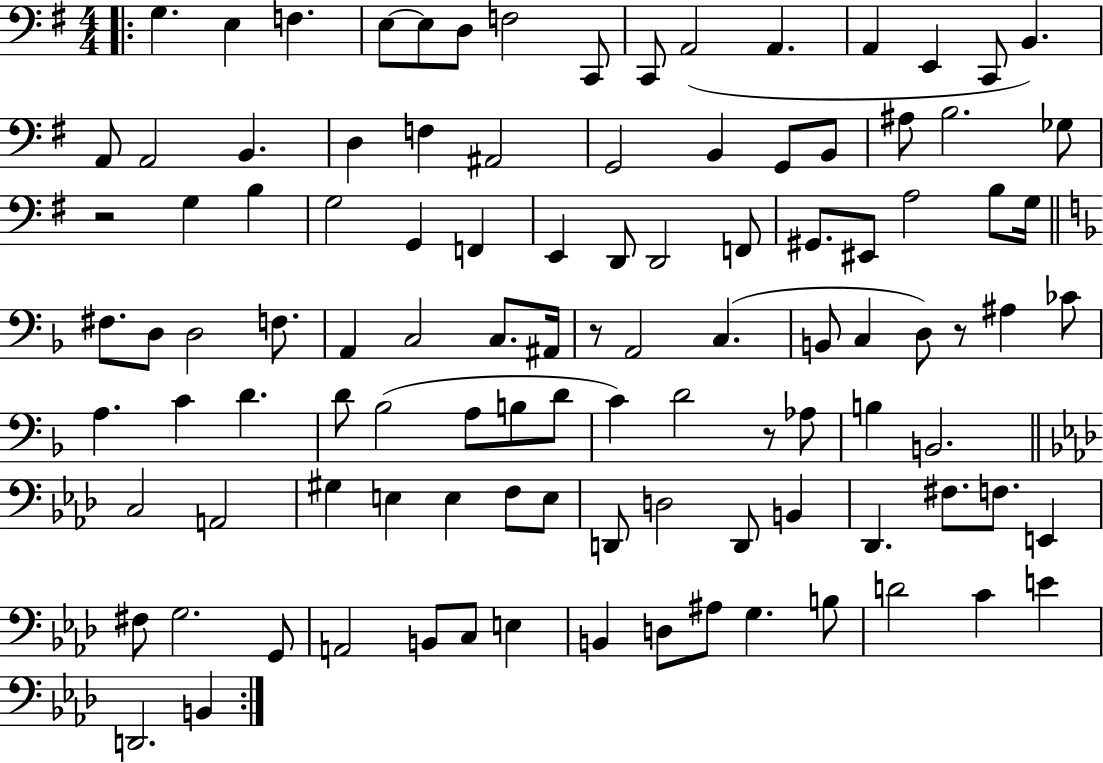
{
  \clef bass
  \numericTimeSignature
  \time 4/4
  \key g \major
  \repeat volta 2 { \bar ".|:" g4. e4 f4. | e8~ e8 d8 f2 c,8 | c,8 a,2( a,4. | a,4 e,4 c,8 b,4.) | \break a,8 a,2 b,4. | d4 f4 ais,2 | g,2 b,4 g,8 b,8 | ais8 b2. ges8 | \break r2 g4 b4 | g2 g,4 f,4 | e,4 d,8 d,2 f,8 | gis,8. eis,8 a2 b8 g16 | \break \bar "||" \break \key d \minor fis8. d8 d2 f8. | a,4 c2 c8. ais,16 | r8 a,2 c4.( | b,8 c4 d8) r8 ais4 ces'8 | \break a4. c'4 d'4. | d'8 bes2( a8 b8 d'8 | c'4) d'2 r8 aes8 | b4 b,2. | \break \bar "||" \break \key aes \major c2 a,2 | gis4 e4 e4 f8 e8 | d,8 d2 d,8 b,4 | des,4. fis8. f8. e,4 | \break fis8 g2. g,8 | a,2 b,8 c8 e4 | b,4 d8 ais8 g4. b8 | d'2 c'4 e'4 | \break d,2. b,4 | }
}